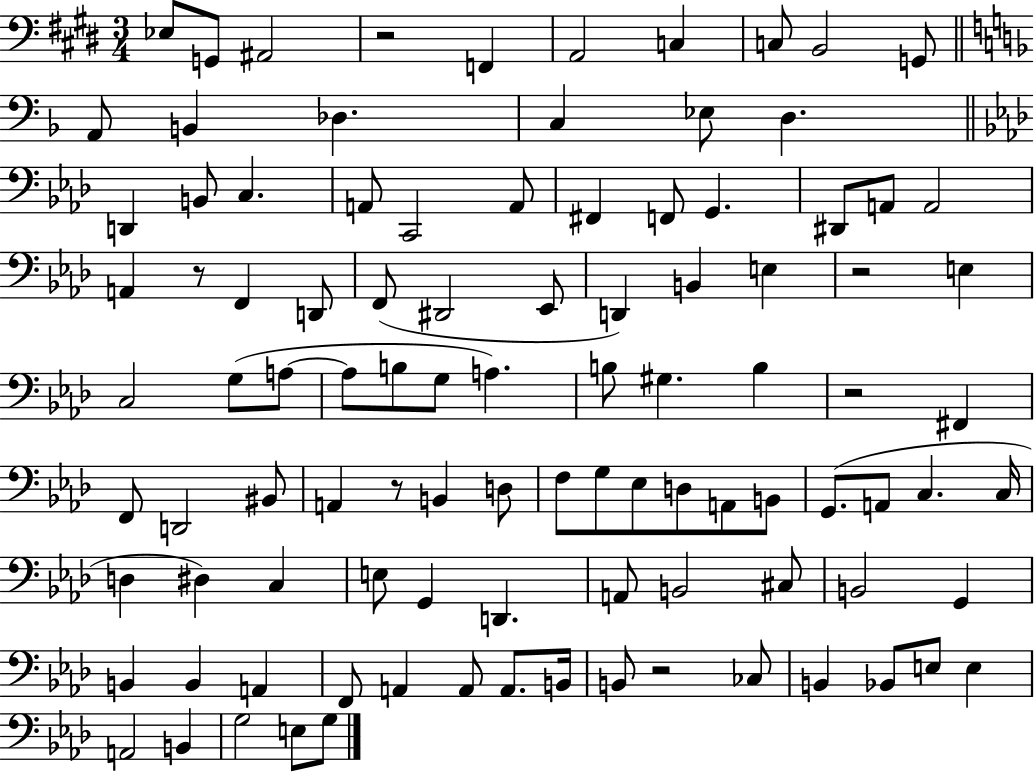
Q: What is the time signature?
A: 3/4